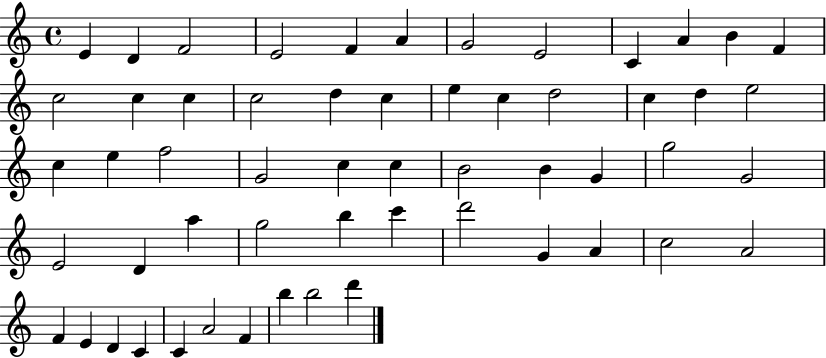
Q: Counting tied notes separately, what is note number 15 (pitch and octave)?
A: C5